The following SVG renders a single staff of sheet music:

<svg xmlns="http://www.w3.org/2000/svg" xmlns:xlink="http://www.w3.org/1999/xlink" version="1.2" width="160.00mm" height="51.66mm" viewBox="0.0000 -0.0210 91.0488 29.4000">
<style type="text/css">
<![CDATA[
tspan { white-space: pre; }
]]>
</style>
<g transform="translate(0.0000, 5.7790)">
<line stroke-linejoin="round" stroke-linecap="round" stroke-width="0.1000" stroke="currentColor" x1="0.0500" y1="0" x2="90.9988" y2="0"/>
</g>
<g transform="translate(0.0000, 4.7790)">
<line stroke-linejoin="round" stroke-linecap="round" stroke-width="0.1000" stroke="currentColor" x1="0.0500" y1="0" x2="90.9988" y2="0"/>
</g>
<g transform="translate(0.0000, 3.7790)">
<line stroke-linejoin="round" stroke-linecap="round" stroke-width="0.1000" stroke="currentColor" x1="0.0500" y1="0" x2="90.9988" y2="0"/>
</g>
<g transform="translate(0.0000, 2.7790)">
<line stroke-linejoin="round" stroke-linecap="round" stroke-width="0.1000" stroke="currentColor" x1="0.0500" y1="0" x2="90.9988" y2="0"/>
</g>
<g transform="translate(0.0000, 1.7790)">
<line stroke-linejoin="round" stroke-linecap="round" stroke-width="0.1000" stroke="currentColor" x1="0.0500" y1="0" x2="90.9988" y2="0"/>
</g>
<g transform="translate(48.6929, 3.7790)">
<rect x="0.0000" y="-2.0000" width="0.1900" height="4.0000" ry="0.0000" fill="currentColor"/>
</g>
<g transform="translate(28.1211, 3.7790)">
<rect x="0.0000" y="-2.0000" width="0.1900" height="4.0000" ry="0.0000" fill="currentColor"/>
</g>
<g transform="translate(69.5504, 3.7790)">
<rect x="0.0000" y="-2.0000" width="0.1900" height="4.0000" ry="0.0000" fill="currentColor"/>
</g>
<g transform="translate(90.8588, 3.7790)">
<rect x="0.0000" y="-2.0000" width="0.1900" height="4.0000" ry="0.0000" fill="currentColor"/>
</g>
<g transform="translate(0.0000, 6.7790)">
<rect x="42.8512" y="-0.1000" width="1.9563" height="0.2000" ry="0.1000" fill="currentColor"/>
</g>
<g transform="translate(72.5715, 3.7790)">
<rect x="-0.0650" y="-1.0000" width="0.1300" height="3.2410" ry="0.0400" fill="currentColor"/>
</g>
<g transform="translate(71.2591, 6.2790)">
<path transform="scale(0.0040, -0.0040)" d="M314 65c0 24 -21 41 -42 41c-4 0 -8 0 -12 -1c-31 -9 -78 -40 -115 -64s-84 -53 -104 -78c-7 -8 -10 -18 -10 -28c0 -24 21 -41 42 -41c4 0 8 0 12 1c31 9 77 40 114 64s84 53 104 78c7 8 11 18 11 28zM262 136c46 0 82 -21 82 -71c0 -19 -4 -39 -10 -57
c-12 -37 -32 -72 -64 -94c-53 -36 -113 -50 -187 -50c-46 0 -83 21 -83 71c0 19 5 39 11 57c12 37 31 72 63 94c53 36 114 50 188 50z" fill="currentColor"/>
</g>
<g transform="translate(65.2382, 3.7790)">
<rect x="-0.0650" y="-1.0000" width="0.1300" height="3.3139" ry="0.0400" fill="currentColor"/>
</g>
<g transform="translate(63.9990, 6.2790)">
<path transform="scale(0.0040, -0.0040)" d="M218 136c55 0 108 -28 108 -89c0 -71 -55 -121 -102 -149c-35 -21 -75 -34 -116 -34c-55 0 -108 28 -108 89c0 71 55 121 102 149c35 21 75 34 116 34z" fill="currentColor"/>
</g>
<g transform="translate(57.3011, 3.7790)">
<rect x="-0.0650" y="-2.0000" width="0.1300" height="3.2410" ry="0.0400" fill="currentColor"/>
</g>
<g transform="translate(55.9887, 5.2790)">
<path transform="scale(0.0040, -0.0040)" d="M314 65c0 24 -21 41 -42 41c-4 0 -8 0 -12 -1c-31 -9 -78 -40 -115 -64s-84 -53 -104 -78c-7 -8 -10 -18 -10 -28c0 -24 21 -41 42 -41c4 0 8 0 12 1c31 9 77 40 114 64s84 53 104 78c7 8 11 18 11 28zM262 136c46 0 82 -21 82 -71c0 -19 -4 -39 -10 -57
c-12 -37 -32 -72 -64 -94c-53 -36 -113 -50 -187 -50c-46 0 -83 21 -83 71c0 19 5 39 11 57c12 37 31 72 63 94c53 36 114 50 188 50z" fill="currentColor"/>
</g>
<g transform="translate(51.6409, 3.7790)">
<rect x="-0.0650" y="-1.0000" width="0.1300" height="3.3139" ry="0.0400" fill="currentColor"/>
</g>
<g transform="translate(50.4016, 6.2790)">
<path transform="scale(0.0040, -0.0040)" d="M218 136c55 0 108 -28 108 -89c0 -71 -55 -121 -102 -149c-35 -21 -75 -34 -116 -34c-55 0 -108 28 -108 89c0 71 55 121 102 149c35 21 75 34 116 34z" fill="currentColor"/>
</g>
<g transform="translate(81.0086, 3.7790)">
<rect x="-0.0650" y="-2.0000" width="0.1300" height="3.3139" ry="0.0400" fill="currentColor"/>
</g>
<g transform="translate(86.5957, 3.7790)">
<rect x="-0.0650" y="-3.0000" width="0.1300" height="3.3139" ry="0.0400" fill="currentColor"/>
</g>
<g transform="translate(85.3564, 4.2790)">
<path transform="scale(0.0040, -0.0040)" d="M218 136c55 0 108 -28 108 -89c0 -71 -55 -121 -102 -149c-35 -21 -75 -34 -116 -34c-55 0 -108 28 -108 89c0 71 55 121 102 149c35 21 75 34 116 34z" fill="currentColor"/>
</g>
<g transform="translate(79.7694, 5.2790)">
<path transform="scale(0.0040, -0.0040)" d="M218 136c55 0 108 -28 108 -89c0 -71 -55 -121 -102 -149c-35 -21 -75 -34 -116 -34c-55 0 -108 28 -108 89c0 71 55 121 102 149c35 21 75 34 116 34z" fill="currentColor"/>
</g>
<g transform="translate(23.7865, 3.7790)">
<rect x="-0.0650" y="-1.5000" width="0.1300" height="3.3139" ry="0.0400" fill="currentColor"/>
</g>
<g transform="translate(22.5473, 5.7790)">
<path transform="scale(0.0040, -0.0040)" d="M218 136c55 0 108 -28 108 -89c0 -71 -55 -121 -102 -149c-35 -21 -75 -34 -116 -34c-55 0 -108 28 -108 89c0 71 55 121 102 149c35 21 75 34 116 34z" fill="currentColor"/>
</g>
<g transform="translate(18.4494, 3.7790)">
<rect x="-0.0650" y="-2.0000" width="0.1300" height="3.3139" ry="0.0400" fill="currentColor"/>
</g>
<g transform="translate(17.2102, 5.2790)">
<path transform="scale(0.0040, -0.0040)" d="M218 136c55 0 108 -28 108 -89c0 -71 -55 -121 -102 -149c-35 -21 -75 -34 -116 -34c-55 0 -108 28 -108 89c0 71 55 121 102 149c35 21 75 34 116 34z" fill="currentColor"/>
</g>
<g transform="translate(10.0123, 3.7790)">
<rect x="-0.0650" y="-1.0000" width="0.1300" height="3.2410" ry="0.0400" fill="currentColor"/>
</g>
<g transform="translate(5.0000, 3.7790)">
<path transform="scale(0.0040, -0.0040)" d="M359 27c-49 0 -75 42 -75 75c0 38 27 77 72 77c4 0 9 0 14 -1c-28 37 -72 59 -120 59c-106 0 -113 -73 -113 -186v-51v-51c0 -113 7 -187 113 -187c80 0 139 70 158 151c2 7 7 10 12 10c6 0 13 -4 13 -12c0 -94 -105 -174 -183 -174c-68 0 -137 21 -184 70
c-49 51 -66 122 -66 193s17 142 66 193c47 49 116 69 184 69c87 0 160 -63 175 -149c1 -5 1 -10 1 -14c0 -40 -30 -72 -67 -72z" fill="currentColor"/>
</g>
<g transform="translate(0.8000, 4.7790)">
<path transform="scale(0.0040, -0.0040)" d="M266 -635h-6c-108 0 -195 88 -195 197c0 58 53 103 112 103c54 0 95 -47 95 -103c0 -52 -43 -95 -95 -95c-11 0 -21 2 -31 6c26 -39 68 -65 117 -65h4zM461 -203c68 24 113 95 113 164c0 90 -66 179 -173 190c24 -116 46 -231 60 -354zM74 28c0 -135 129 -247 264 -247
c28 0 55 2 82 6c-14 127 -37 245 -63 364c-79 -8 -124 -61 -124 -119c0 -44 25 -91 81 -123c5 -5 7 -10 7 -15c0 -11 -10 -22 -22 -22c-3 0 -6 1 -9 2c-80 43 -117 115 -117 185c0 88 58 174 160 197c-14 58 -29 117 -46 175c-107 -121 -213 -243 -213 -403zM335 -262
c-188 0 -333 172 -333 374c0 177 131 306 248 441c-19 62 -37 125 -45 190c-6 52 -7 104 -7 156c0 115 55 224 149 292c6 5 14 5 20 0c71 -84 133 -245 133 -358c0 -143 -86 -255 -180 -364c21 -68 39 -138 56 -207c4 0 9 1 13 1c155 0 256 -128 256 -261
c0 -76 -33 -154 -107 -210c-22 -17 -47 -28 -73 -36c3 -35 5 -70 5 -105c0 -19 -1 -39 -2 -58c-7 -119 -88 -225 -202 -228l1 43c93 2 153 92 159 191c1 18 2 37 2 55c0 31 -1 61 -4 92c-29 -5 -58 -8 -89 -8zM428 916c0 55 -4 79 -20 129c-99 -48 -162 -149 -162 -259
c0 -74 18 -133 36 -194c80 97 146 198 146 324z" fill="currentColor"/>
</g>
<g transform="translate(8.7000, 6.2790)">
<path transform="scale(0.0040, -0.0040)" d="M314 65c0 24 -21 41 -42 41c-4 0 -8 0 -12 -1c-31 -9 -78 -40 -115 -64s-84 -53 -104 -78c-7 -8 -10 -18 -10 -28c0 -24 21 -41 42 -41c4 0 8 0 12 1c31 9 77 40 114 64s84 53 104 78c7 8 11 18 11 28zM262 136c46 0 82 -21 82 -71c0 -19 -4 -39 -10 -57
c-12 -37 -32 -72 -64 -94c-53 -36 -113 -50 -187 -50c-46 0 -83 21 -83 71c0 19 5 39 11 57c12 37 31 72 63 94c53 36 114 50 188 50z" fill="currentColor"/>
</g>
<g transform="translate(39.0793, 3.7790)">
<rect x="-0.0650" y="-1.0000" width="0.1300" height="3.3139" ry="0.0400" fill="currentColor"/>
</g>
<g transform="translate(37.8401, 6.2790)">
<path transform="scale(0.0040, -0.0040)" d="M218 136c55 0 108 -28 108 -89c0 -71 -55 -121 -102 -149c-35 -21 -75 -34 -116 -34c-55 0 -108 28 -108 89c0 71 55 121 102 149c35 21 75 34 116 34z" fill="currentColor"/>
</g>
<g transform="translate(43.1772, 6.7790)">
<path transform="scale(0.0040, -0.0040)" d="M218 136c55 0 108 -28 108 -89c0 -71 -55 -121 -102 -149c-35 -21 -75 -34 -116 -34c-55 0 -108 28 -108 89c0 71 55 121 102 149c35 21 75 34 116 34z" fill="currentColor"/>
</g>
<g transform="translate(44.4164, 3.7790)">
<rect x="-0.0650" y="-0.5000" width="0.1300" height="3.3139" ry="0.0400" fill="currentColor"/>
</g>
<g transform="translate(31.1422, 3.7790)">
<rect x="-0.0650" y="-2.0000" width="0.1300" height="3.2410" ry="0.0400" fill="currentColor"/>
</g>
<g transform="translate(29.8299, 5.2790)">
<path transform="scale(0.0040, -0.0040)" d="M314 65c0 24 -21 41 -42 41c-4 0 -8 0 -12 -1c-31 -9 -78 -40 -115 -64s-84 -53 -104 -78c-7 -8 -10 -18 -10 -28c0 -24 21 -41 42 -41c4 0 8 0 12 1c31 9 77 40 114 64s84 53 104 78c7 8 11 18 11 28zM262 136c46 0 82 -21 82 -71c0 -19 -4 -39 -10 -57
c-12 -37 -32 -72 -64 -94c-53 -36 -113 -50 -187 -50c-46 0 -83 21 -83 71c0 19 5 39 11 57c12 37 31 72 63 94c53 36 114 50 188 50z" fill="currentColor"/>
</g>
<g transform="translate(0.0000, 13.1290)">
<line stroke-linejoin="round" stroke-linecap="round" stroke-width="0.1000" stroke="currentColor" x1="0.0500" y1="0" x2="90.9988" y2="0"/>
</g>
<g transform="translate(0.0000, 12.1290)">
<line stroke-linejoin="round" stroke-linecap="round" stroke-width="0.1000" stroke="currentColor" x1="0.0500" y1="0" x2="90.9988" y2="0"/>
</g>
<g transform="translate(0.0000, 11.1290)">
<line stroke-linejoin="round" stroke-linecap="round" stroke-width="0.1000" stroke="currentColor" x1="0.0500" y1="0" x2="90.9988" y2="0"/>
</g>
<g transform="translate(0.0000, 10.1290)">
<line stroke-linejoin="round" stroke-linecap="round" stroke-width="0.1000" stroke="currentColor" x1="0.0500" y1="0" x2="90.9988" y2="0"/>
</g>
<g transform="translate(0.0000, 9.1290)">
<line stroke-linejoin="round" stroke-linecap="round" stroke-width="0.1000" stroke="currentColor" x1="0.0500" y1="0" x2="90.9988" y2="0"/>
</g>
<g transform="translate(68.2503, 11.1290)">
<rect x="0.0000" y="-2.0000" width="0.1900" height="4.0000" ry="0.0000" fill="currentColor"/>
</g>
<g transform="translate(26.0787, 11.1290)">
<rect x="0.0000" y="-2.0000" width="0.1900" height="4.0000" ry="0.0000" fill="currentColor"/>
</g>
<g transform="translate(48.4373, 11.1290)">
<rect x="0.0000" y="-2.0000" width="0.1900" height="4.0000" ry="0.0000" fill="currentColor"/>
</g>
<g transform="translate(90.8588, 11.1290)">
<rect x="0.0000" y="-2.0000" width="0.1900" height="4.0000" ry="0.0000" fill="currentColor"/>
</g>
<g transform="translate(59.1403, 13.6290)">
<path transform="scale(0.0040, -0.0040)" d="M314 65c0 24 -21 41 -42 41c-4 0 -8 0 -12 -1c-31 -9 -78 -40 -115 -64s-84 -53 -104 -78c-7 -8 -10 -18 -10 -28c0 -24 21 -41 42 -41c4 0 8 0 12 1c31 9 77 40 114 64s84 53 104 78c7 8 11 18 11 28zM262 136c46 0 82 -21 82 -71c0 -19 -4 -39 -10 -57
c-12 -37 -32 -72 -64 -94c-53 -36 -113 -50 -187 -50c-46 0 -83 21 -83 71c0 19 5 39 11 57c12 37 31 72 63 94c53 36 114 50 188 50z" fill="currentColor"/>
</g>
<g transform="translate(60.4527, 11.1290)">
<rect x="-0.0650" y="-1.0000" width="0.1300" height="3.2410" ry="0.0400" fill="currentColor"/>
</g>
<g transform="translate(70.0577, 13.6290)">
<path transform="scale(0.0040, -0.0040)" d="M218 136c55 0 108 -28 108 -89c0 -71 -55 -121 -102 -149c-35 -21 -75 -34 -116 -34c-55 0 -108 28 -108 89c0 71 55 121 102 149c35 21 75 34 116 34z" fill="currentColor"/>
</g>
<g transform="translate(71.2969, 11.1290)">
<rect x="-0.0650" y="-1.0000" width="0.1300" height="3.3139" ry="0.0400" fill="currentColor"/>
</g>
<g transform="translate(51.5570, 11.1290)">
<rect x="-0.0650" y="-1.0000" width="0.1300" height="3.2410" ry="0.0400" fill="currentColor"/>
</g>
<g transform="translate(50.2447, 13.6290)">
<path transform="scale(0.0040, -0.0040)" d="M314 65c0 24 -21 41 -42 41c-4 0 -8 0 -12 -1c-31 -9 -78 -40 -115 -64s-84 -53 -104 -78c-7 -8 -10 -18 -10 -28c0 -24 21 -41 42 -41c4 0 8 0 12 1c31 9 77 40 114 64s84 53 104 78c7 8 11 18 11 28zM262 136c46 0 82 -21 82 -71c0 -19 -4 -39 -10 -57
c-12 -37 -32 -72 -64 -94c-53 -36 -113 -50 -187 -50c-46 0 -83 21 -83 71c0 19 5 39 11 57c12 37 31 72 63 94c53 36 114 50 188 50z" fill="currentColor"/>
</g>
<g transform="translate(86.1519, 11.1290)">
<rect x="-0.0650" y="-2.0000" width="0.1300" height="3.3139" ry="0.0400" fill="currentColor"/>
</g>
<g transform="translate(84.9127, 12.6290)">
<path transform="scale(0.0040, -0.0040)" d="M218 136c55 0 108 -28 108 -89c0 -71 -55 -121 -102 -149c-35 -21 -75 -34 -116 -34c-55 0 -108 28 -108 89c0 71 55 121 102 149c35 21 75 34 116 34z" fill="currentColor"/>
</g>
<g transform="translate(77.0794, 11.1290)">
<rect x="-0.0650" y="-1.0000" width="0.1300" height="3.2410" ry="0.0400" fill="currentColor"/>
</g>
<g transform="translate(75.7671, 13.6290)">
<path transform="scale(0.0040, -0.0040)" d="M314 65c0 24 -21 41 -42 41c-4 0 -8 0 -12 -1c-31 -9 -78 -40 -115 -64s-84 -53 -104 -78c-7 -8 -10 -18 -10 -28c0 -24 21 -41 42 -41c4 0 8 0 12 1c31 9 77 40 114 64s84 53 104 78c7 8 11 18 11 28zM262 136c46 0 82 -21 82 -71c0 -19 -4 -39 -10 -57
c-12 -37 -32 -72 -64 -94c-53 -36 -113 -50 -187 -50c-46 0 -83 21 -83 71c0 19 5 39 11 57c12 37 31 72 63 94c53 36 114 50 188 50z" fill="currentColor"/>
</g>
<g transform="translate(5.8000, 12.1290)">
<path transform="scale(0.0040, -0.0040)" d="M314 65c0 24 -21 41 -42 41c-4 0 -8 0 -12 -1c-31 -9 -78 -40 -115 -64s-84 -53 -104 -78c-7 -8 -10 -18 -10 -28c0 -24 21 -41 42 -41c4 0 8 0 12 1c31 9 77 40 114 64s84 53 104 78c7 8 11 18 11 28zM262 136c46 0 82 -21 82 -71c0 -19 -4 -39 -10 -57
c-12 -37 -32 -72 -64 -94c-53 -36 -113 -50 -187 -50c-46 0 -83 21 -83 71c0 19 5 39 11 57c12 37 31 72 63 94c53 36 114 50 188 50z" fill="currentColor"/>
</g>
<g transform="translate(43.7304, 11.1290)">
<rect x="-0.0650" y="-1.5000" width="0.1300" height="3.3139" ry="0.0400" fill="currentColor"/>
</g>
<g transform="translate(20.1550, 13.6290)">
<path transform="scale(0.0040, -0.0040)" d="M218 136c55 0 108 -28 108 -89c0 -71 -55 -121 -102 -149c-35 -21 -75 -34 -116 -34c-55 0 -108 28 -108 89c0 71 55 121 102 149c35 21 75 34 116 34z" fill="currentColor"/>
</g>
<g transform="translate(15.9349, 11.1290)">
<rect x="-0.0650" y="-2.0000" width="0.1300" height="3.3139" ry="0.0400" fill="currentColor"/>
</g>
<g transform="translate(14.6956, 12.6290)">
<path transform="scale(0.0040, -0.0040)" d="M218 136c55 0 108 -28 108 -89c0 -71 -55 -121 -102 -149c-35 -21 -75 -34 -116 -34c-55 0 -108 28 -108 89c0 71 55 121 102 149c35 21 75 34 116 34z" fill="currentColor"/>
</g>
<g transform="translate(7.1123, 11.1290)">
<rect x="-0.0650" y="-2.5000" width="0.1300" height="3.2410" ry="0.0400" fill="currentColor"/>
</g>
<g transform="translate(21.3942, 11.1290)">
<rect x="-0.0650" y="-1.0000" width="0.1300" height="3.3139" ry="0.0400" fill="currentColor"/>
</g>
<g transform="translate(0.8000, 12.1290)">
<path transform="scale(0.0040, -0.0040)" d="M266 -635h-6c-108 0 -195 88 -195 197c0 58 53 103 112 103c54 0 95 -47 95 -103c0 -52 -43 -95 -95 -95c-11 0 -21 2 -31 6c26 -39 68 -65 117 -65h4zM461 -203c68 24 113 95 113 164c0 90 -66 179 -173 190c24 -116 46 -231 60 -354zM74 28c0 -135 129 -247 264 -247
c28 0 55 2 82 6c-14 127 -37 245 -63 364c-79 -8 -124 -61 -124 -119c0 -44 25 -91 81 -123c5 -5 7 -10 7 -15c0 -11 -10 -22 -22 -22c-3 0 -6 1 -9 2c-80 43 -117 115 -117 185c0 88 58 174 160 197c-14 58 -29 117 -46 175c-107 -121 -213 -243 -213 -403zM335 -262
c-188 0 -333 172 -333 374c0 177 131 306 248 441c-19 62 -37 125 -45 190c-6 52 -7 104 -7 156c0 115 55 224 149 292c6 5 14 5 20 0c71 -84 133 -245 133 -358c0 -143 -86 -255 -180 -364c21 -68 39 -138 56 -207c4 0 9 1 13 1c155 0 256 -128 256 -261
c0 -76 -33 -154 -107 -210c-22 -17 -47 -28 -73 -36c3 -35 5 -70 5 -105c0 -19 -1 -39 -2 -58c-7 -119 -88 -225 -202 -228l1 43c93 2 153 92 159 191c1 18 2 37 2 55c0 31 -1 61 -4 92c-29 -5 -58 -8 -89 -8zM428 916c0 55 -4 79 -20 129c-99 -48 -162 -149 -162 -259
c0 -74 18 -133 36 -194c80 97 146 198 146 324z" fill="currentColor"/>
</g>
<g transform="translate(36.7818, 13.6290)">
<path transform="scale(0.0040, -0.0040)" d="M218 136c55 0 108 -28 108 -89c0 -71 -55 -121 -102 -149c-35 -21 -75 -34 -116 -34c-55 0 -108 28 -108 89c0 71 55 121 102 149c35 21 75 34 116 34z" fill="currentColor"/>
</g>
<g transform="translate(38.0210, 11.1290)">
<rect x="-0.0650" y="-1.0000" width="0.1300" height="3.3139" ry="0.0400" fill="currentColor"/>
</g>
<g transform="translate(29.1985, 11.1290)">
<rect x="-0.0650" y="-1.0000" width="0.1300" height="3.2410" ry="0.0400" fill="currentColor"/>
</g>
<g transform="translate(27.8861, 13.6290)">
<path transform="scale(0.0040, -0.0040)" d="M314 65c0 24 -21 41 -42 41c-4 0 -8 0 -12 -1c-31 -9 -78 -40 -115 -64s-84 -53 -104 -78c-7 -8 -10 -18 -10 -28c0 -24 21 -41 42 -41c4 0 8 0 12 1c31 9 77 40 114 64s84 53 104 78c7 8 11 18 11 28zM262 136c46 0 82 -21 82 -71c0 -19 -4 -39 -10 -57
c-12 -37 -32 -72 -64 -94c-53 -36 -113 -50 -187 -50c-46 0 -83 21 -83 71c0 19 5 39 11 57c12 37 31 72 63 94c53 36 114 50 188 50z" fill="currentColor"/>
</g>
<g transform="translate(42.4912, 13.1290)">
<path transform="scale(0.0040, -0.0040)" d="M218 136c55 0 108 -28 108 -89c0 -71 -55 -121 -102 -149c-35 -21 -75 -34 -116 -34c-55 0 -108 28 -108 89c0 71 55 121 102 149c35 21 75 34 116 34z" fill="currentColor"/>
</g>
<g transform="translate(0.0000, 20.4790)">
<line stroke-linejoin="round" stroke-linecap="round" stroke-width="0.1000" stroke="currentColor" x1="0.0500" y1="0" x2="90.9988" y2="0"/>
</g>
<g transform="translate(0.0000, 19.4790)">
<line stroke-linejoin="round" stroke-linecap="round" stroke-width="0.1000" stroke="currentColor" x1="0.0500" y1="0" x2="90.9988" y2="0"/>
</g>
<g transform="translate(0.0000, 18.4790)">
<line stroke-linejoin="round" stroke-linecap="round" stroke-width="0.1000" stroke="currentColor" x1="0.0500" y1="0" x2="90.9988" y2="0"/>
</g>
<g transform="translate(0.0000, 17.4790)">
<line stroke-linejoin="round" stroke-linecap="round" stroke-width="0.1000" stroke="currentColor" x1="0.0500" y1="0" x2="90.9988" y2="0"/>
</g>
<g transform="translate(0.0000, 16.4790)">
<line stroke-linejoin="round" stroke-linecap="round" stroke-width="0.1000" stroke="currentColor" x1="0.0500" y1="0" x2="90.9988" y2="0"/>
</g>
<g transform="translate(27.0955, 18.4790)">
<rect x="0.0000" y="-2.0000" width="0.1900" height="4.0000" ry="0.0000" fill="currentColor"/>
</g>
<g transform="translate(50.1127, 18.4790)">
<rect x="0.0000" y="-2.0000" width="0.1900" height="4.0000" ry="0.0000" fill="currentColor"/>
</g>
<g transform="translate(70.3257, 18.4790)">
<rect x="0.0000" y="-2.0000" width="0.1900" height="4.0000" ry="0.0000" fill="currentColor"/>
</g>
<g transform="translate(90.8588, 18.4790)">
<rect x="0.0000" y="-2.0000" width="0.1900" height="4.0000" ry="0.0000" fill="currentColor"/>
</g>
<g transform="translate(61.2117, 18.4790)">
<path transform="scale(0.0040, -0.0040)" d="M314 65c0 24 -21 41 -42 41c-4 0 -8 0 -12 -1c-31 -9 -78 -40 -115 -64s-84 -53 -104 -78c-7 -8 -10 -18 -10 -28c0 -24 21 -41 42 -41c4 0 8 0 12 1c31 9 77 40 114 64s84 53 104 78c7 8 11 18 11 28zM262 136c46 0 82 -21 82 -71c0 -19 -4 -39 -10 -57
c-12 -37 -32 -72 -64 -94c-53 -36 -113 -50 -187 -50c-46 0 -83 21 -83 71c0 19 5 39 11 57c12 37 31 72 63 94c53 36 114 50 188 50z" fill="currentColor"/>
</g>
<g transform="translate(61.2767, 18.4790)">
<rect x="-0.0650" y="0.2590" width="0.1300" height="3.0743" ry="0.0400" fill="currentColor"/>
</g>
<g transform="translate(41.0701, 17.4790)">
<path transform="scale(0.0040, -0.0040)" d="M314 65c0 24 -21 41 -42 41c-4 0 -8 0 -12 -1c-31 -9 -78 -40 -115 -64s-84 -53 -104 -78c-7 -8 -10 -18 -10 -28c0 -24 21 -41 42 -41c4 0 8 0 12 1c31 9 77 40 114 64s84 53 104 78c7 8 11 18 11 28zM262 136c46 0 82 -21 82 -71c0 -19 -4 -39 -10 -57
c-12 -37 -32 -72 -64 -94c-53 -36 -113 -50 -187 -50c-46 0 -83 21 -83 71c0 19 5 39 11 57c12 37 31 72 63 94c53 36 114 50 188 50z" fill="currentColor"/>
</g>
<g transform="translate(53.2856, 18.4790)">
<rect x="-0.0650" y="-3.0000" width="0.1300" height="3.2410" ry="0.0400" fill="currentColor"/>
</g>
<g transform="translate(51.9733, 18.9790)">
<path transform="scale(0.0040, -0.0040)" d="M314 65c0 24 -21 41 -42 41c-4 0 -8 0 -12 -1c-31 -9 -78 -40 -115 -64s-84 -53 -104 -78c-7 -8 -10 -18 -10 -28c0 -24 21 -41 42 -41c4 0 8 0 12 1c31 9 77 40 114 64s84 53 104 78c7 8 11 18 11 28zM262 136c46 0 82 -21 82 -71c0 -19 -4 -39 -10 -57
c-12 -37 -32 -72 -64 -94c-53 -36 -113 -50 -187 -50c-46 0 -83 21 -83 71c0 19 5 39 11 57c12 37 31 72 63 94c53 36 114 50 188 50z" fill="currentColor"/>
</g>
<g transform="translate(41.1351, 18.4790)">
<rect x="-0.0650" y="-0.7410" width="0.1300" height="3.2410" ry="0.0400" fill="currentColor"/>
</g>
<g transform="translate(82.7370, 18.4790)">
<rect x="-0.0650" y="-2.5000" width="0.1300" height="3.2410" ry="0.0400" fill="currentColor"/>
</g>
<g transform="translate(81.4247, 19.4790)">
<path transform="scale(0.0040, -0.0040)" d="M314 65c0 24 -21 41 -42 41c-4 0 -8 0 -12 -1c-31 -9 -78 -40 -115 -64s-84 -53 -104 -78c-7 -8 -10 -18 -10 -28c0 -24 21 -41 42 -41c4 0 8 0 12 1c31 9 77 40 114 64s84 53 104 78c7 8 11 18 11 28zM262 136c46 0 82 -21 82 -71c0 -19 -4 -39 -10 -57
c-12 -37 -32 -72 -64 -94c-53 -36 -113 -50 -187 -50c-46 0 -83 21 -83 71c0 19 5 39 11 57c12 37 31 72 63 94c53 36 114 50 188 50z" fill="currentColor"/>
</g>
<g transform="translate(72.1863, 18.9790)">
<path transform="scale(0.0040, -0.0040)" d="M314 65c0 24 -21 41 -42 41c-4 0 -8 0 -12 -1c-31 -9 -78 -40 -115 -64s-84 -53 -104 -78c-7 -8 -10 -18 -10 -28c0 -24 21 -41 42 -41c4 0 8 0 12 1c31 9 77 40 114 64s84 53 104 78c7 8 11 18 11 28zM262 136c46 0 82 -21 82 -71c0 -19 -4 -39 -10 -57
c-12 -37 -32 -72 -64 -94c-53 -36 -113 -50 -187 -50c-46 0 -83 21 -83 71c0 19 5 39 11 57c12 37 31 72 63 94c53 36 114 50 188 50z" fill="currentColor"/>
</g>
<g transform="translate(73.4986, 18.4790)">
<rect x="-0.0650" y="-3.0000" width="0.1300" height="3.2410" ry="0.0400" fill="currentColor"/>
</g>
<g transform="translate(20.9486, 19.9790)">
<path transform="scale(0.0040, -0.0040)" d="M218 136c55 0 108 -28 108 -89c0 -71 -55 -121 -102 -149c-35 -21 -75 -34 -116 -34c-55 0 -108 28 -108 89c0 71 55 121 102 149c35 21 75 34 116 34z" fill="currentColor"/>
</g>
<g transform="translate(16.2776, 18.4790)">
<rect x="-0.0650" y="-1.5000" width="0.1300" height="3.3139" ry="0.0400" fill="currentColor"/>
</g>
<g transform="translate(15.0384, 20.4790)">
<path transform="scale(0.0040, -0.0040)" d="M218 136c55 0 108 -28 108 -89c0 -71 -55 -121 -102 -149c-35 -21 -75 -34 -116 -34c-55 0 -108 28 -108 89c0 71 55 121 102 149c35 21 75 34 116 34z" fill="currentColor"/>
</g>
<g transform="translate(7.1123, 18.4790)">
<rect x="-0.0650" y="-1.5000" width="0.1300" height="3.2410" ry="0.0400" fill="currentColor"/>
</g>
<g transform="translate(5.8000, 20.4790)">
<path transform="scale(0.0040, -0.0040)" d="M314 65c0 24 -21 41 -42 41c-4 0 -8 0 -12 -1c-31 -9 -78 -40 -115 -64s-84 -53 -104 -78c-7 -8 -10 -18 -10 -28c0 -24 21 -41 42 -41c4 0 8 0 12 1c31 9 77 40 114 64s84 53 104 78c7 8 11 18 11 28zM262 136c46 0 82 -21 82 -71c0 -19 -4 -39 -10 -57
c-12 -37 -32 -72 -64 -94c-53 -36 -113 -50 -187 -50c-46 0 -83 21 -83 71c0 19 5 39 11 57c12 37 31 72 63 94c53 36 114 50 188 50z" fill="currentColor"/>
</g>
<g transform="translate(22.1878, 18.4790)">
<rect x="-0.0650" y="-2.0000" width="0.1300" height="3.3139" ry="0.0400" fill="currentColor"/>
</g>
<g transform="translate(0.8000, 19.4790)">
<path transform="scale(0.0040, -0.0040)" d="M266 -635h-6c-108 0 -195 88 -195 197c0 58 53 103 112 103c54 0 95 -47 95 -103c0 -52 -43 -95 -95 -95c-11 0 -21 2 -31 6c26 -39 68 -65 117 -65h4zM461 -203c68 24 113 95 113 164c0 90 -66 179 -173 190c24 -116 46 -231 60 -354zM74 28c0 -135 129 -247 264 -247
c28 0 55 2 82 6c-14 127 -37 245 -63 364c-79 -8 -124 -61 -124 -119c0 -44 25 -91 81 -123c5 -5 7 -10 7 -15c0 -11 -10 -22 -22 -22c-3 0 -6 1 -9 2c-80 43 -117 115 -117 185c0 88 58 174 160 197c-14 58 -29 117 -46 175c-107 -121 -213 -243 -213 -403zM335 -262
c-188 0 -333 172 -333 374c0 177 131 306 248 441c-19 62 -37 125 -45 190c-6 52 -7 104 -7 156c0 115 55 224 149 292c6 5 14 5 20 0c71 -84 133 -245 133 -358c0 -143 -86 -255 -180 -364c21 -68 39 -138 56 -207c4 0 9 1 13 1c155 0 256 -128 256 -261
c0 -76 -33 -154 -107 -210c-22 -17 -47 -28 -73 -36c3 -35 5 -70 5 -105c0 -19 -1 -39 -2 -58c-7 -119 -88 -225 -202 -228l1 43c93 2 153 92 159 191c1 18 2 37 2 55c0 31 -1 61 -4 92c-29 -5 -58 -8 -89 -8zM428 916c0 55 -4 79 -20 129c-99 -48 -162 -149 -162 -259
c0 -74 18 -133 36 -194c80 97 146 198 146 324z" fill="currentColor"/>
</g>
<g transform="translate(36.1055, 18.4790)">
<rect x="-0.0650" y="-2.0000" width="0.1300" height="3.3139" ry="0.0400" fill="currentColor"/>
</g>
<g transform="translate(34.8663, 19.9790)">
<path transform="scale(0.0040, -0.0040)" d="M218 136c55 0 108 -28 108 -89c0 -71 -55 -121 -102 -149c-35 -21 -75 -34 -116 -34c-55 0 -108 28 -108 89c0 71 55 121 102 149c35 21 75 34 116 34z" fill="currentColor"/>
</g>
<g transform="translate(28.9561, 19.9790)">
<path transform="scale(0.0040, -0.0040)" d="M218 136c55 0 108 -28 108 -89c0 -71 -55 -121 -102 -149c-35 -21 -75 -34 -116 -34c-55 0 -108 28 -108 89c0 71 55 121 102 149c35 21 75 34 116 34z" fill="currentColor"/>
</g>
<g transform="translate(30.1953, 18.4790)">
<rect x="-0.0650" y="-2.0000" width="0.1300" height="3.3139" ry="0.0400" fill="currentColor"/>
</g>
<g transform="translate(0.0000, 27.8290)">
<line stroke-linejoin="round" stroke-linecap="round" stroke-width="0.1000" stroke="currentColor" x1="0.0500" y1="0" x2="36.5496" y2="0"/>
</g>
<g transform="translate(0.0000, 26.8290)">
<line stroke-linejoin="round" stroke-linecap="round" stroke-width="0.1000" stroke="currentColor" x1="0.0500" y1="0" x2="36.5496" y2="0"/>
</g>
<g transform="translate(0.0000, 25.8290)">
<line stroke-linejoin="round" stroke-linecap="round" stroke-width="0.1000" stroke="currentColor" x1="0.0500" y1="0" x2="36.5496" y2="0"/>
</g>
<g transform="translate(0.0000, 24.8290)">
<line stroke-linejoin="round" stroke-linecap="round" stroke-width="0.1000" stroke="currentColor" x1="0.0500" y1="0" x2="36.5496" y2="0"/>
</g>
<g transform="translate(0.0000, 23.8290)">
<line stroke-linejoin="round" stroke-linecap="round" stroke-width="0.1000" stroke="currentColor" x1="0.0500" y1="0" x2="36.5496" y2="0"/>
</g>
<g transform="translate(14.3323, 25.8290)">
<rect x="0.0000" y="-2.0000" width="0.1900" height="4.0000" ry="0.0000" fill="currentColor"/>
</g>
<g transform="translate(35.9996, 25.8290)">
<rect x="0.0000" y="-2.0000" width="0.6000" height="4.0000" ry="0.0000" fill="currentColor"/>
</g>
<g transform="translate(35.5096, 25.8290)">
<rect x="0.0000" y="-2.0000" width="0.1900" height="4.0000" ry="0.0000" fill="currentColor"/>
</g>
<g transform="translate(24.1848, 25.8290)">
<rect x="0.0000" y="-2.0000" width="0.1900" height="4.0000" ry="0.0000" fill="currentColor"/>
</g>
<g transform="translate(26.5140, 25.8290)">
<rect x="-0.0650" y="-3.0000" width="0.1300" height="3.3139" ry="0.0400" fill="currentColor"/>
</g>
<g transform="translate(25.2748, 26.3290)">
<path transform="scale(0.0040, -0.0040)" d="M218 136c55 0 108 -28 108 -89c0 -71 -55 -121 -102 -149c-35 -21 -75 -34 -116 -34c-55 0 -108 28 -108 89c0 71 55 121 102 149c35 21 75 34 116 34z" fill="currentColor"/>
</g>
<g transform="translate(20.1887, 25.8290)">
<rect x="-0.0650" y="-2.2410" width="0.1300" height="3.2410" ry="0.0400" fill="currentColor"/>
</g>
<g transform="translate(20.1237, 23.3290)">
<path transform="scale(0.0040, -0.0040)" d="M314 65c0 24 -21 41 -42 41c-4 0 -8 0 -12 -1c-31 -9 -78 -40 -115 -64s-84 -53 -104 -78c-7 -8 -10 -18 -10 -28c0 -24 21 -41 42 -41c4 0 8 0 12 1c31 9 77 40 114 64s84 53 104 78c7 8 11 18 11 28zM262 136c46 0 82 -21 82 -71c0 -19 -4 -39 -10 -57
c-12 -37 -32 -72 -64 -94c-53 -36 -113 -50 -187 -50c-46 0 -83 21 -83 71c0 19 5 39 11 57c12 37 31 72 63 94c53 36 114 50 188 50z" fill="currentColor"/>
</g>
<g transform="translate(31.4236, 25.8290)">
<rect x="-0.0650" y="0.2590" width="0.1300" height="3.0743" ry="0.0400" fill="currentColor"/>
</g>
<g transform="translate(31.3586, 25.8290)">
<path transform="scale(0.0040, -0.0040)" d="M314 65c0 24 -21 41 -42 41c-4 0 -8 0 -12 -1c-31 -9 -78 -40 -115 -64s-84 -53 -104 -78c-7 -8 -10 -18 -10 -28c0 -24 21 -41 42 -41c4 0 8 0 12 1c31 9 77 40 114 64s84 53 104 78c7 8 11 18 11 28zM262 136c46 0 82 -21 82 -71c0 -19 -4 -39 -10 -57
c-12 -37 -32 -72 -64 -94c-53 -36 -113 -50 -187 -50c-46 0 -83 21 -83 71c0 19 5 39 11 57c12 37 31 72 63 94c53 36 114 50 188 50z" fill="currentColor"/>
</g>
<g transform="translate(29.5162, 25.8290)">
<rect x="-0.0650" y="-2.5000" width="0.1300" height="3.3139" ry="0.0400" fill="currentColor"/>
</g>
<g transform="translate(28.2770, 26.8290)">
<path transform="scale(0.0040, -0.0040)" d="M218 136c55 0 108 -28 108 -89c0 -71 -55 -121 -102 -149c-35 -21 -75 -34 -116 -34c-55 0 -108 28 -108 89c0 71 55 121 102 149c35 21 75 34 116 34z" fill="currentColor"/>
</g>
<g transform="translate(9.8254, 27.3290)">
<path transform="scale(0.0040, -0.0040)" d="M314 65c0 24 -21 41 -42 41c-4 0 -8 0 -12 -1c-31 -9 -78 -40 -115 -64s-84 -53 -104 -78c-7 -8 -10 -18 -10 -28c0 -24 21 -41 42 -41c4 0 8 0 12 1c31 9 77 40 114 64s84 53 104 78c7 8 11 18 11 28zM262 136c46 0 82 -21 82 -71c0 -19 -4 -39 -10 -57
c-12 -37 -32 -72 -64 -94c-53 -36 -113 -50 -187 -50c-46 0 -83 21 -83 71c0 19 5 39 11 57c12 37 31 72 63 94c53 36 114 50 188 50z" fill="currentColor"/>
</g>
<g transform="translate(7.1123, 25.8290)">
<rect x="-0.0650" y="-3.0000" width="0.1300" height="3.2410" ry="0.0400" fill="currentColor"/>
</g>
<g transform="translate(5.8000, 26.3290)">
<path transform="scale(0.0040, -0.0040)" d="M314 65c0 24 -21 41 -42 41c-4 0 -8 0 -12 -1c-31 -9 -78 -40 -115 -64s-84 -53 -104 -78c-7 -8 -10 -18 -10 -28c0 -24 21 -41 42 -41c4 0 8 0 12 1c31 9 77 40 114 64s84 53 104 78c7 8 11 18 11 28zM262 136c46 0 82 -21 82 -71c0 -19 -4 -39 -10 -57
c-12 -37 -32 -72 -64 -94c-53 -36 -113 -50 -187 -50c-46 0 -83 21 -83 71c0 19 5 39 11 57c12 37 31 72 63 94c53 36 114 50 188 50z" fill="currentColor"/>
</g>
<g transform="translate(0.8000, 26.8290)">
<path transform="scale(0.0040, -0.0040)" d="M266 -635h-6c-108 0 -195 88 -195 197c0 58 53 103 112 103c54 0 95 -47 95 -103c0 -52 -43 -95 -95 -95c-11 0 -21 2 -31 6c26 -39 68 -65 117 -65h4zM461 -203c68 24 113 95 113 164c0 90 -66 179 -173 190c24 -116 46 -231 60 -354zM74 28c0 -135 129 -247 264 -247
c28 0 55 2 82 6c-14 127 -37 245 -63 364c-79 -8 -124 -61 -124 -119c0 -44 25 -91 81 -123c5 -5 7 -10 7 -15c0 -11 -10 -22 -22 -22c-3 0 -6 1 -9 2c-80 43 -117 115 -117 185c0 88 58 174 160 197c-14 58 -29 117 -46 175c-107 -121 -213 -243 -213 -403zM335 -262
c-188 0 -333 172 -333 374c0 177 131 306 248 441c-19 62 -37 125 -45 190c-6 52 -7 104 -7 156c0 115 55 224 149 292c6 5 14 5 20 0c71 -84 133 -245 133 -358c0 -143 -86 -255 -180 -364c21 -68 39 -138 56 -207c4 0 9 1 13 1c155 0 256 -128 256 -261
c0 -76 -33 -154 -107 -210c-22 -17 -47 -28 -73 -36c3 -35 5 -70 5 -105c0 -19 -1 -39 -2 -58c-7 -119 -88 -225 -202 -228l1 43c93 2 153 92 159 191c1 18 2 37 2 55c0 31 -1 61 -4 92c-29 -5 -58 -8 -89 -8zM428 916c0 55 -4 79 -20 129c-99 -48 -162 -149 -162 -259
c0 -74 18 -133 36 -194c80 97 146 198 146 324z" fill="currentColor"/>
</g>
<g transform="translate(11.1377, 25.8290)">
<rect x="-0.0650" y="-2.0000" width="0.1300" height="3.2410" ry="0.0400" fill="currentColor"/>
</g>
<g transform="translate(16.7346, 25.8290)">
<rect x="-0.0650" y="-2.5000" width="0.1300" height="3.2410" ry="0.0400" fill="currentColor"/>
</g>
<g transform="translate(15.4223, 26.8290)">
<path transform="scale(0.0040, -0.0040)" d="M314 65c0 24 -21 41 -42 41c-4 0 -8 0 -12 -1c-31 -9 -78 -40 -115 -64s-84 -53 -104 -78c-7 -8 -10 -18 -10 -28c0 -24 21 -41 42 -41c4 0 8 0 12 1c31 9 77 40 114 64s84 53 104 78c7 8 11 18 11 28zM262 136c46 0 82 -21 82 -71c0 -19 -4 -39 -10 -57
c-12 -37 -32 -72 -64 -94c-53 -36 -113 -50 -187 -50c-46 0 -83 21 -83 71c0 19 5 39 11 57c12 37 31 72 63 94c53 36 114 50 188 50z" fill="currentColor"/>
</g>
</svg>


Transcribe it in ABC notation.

X:1
T:
M:C
L:1/8
K:C
D4 F2 E2 | F4 D2 C2 | D2 F4 D2 | D4 F2 A2 |
G4 F2 D2 | D4 D2 E2 | D4 D4 | D2 D4 F2 |
E4 E2 F2 | F2 F2 d4 | A4 B4 | A4 G4 |
A4 F4 | G4 g4 | A2 G2 B4 |]